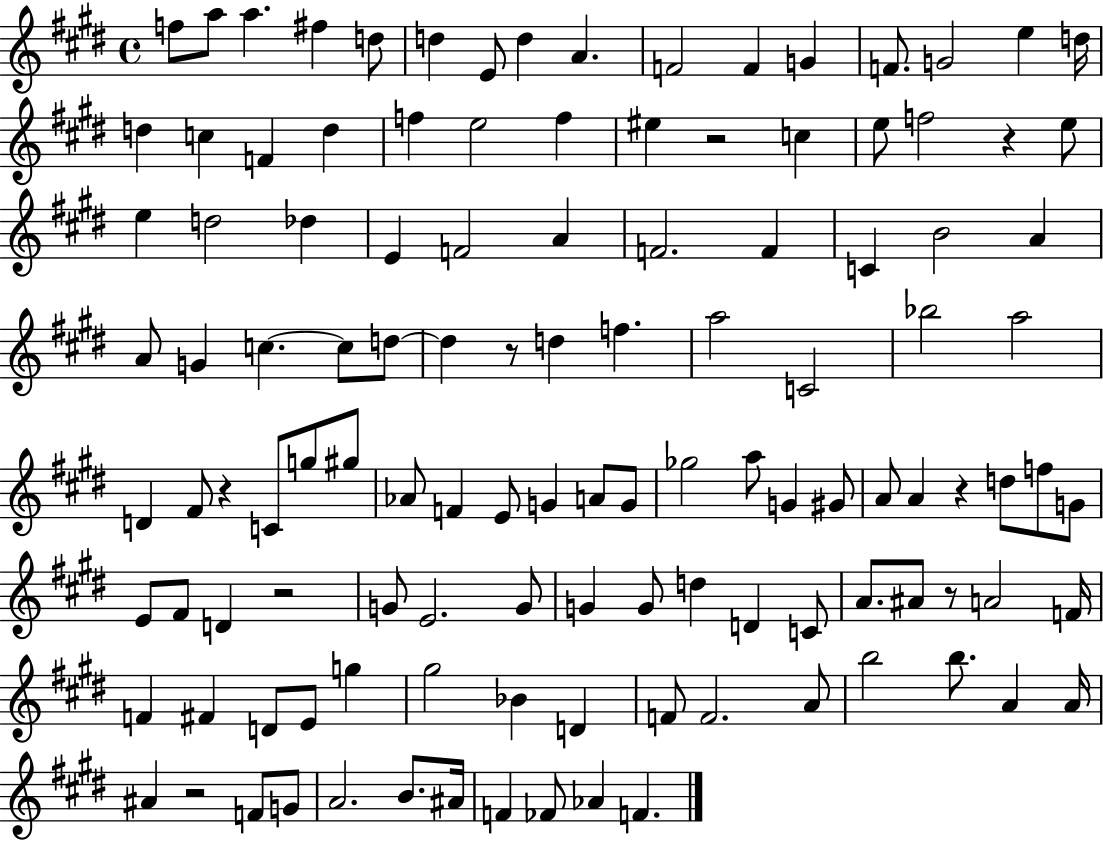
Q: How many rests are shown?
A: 8